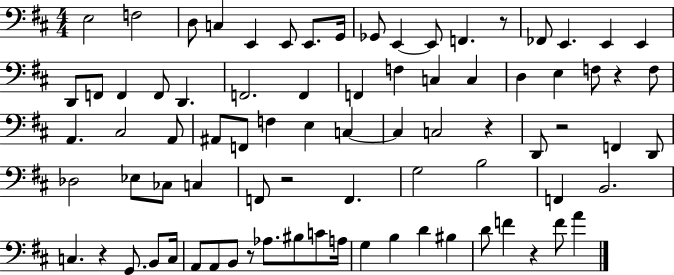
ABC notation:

X:1
T:
M:4/4
L:1/8
K:D clef=bass
E,4 =F,4 | D, =C,2 E,,2 E,, E,,3/2 G,,/2 | _G,, E,,2- E,, =F,,3 z | _F,, E,,3 E,,2 E,,2 |
D,, =F,, =F,,2 =F,, D,,3 | =F,,6 =F,,2 | =F,,2 =F,2 =C,2 =C,2 | D,2 E,2 =F, z2 =F, |
A,,3 C,4 A,, | ^A,, =F,, =F,2 E,2 =C,2- | =C,2 =C,4 z2 | D,, z4 =F,,2 D,, |
_D,4 _E, _C, =C,2 | =F,, z4 =F,,3 | G,4 B,4 | =F,,2 B,,6 |
=C,3 z2 G,,3/2 B,, =C,/2 | A,, A,, B,, z _A,3/2 ^B, =C =A,/2 | G,2 B,2 D2 ^B,2 | D =F2 z2 =F A2 |]